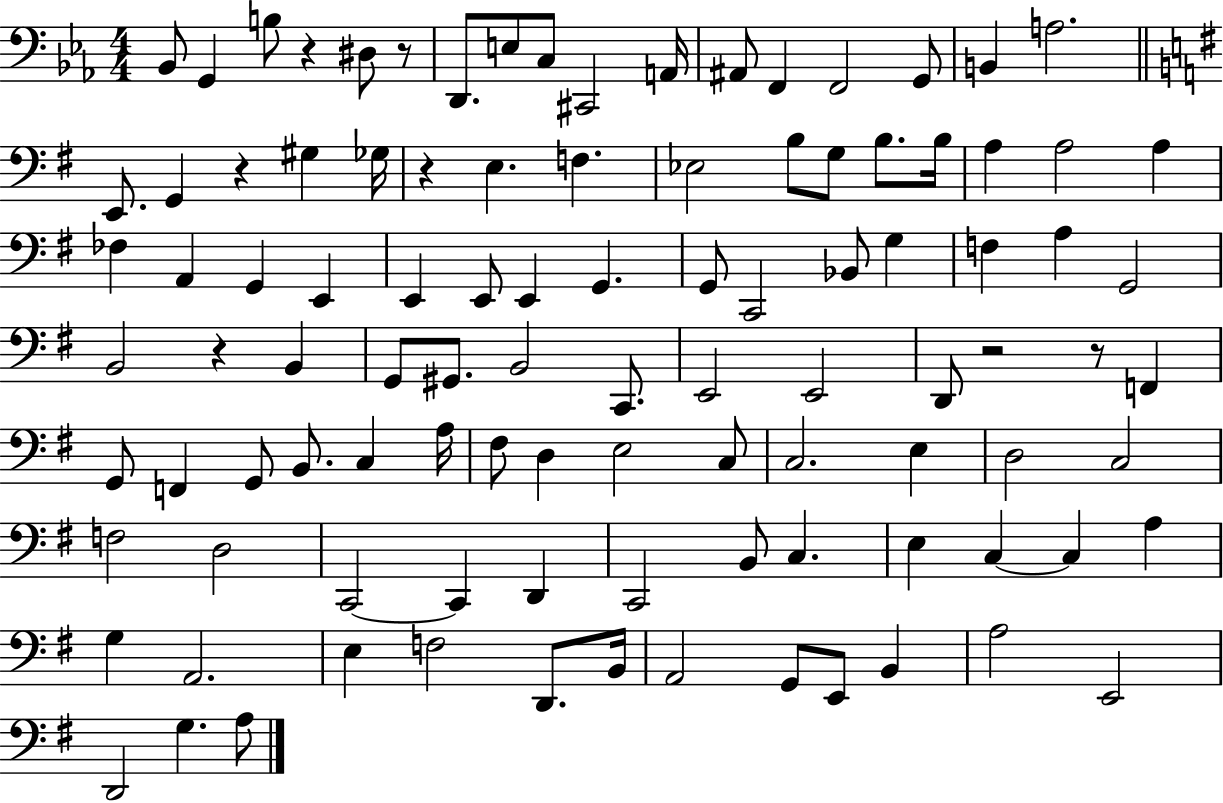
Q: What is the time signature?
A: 4/4